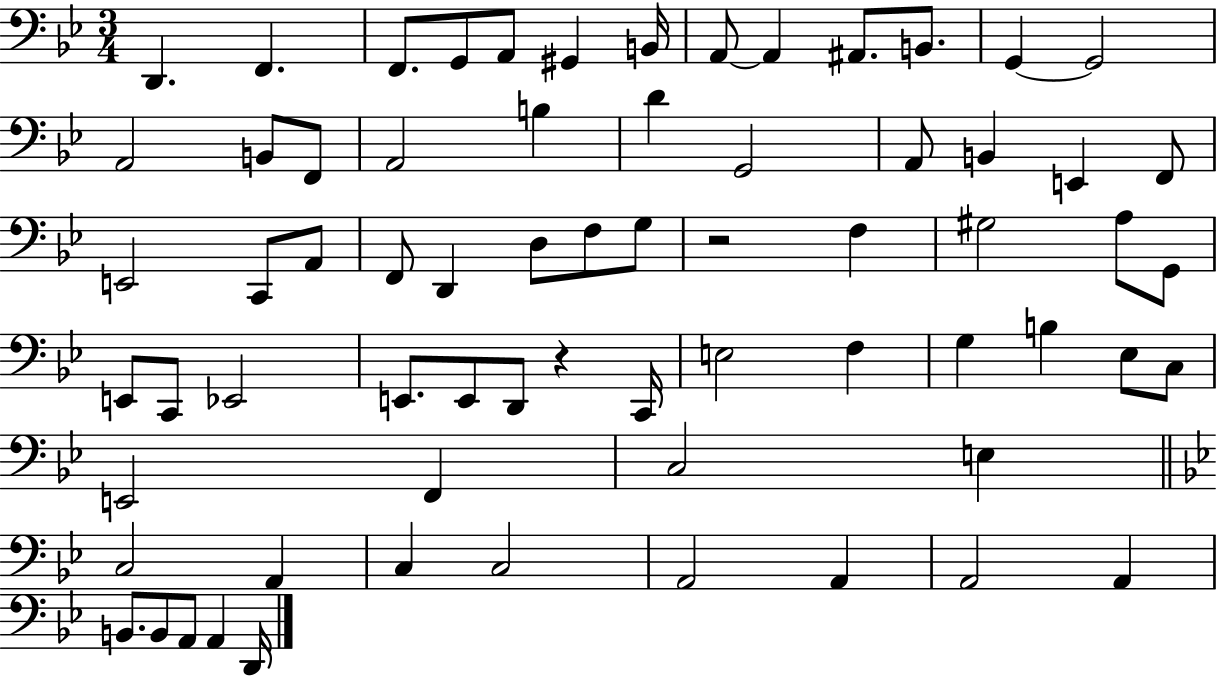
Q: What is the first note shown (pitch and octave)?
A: D2